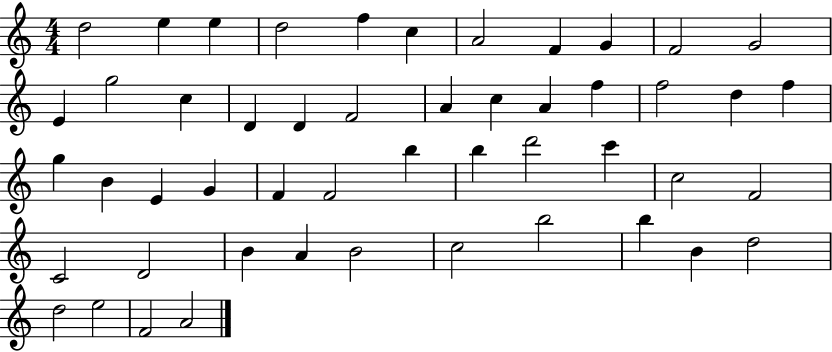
X:1
T:
M:4/4
L:1/8
K:C
d4 e2 e2 | d4 f2 c2 | A4 F2 G2 | F4 G4 |
E2 g4 c2 | D2 D2 F4 | A2 c2 A2 f2 | f4 d2 f2 |
g2 B2 E2 G2 | F2 F4 b2 | b2 d'4 c'2 | c4 F4 |
C4 D4 | B2 A2 B4 | c4 b4 | b2 B2 d4 |
d4 e4 | F4 A4 |]